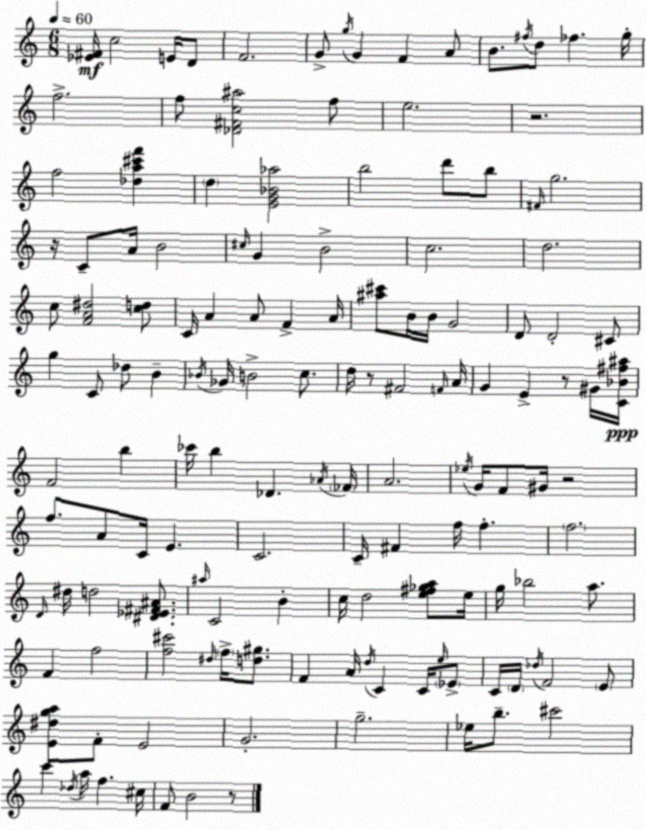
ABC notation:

X:1
T:
M:6/8
L:1/8
Q:1/4=60
K:C
!mf![_E^F]/2 c4 =E/2 D | F6 | !accent!G {/g/2} G2 F2 A | B3/2 {/^f/2} d _f3 .g/2 |
!accent!f6 | f [_D^Fc^a]4 =f | e6 | z6 |
f4 [_da^c'f']2 | d2 [EG_B_a]4 | b4 d' b | {^F/2} g6 |
z/2 !tenuto!C A/2 B4 | {^c/2} G2 !accent!B4 | c6 | d6 |
c [FA^d]4 [c=d] | C/2 A2 A !accent!F2 A/2 | [^a^c'] B/2 B/2 G4 | D .D4 ^C |
g2 C _d !tenuto!B2 | {/_B/2} _G/2 !accent!=B4 c3/2 | d/2 z ^F4 {=F/2} A/2 | G2 !accent!E2 z ^G/2 !ppp![C_B^f^a]/2 |
F4 b2 | _c'/2 b2 _D3 {/_A/2} _F/2 | A6 | {/_e/2} G/2 F ^G/2 z4 |
f3/2 A C/2 E3 | C6 | !tenuto!C/2 ^F2 =f/2 .=f3 | f6 |
{D/2} ^d/2 =d4 [^D_E^F^A]3/2 | {^a/2} C4 .B2 | c/2 d4 [e^f_ga] e/2 | g/2 _b4 a3/2 |
F2 f4 | [f^c']4 {^d/2} !accent!f/2 [=d^g]3/2 | F2 A/2 {/d/2} C2 C/2 {e/2} !accent!_E | C/2 D/2 {/_d/2} F4 E |
[E^dga] .F E4 | .G6 | !tenuto!g6 | _e/2 !tenuto!b3/2 ^c'4 |
c'2 {/_d/2} a/2 f3 ^c/2 | F B4 z |]